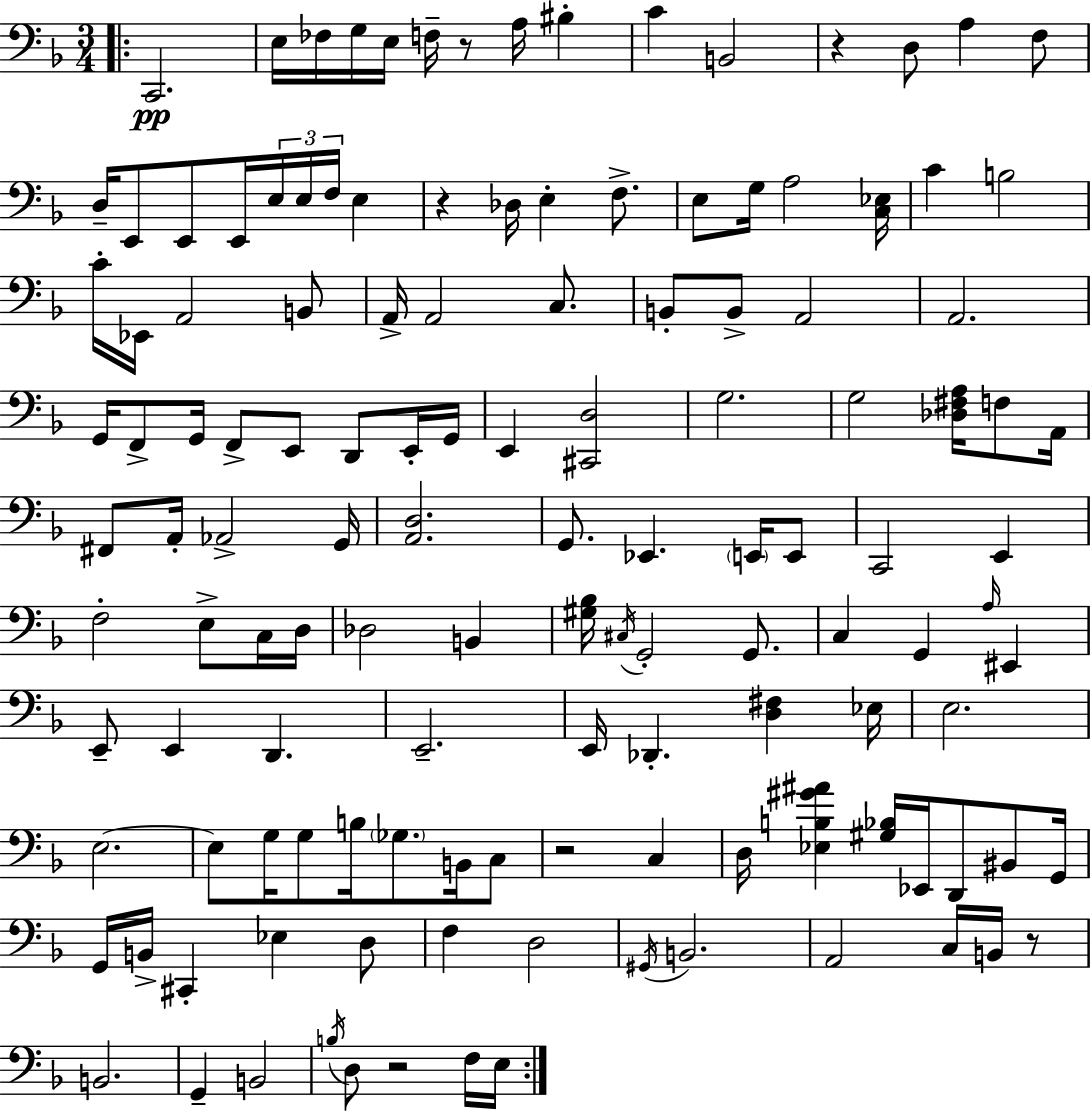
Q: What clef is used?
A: bass